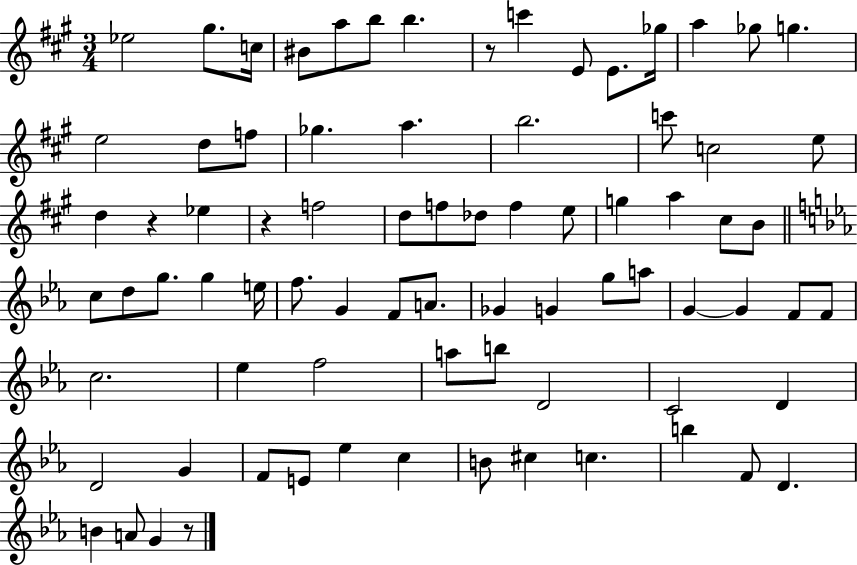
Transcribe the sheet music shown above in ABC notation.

X:1
T:
M:3/4
L:1/8
K:A
_e4 g3/2 =c/2 | ^B a =b =b3 | z =c'2 E E3/2 _g/2 | a2 _g =g3 |
e4 d =f | _g3 a3 | b6 | =c' =c4 e |
d2 z2 _e2 | z2 =f4 | d =f _d =f2 e | =g2 a2 c B ||
K:Cm
c d g3/2 g2 =e/2 | f3/2 G2 F =A3/2 | _G2 =G2 =g =a | G2- G2 F F |
c6 | e2 f4 | =a =b D4 | C4 D2 |
D4 G2 | F =E _e2 c2 | =B ^c2 =c3 | =b2 F D3 |
=B2 =A G2 z |]